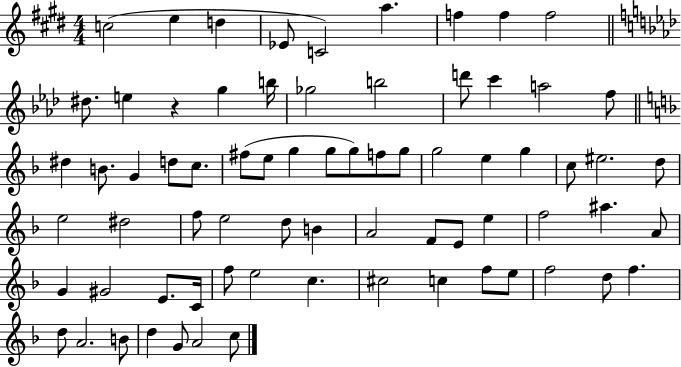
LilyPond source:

{
  \clef treble
  \numericTimeSignature
  \time 4/4
  \key e \major
  c''2( e''4 d''4 | ees'8 c'2) a''4. | f''4 f''4 f''2 | \bar "||" \break \key f \minor dis''8. e''4 r4 g''4 b''16 | ges''2 b''2 | d'''8 c'''4 a''2 f''8 | \bar "||" \break \key f \major dis''4 b'8. g'4 d''8 c''8. | fis''8( e''8 g''4 g''8 g''8) f''8 g''8 | g''2 e''4 g''4 | c''8 eis''2. d''8 | \break e''2 dis''2 | f''8 e''2 d''8 b'4 | a'2 f'8 e'8 e''4 | f''2 ais''4. a'8 | \break g'4 gis'2 e'8. c'16 | f''8 e''2 c''4. | cis''2 c''4 f''8 e''8 | f''2 d''8 f''4. | \break d''8 a'2. b'8 | d''4 g'8 a'2 c''8 | \bar "|."
}